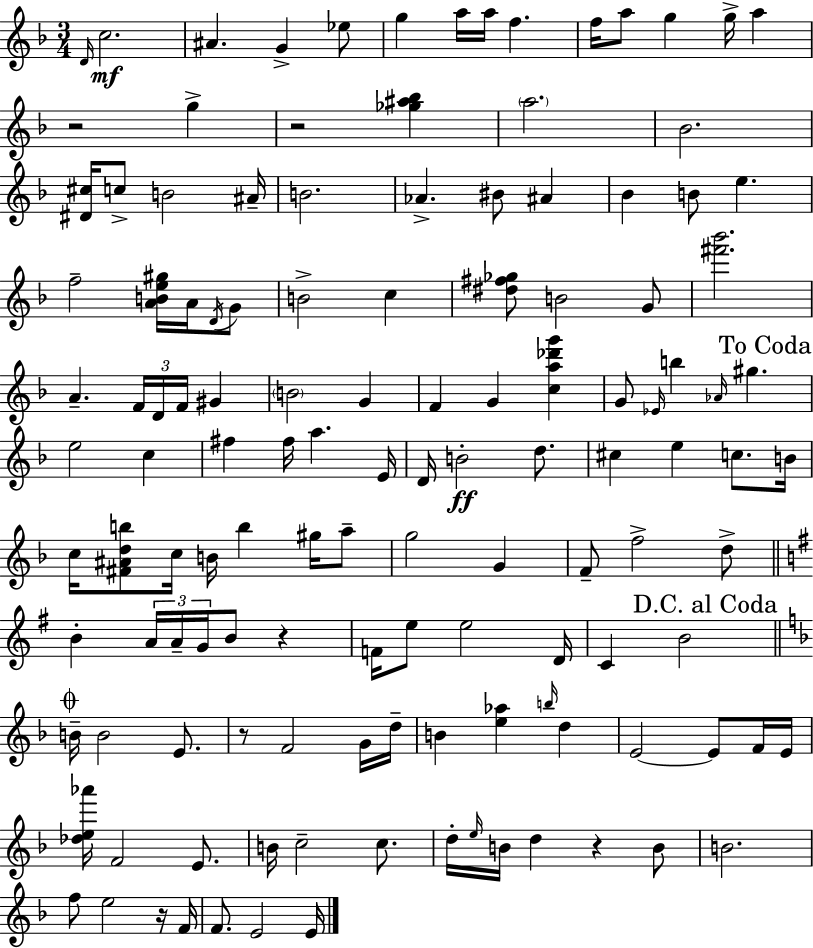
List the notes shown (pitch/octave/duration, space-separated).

{D4/s} C5/h. A#4/q. G4/q Eb5/e G5/q A5/s A5/s F5/q. F5/s A5/e G5/q G5/s A5/q R/h G5/q R/h [Gb5,A#5,Bb5]/q A5/h. Bb4/h. [D#4,C#5]/s C5/e B4/h A#4/s B4/h. Ab4/q. B#4/e A#4/q Bb4/q B4/e E5/q. F5/h [A4,B4,E5,G#5]/s A4/s {D4/s} G4/e B4/h C5/q [D#5,F#5,Gb5]/e B4/h G4/e [F#6,Bb6]/h. A4/q. 3(F4/s D4/s F4/s) G#4/q B4/h G4/q F4/q G4/q [C5,A5,Db6,G6]/q G4/e {Eb4/s} B5/q {Ab4/s} G#5/q. E5/h C5/q F#5/q F#5/s A5/q. E4/s D4/s B4/h D5/e. C#5/q E5/q C5/e. B4/s C5/s [F#4,A#4,D5,B5]/e C5/s B4/s B5/q G#5/s A5/e G5/h G4/q F4/e F5/h D5/e B4/q 3(A4/s A4/s G4/s) B4/e R/q F4/s E5/e E5/h D4/s C4/q B4/h B4/s B4/h E4/e. R/e F4/h G4/s D5/s B4/q [E5,Ab5]/q {B5/s} D5/q E4/h E4/e F4/s E4/s [Db5,E5,Ab6]/s F4/h E4/e. B4/s C5/h C5/e. D5/s {E5/s} B4/s D5/q R/q B4/e B4/h. F5/e E5/h R/s F4/s F4/e. E4/h E4/s